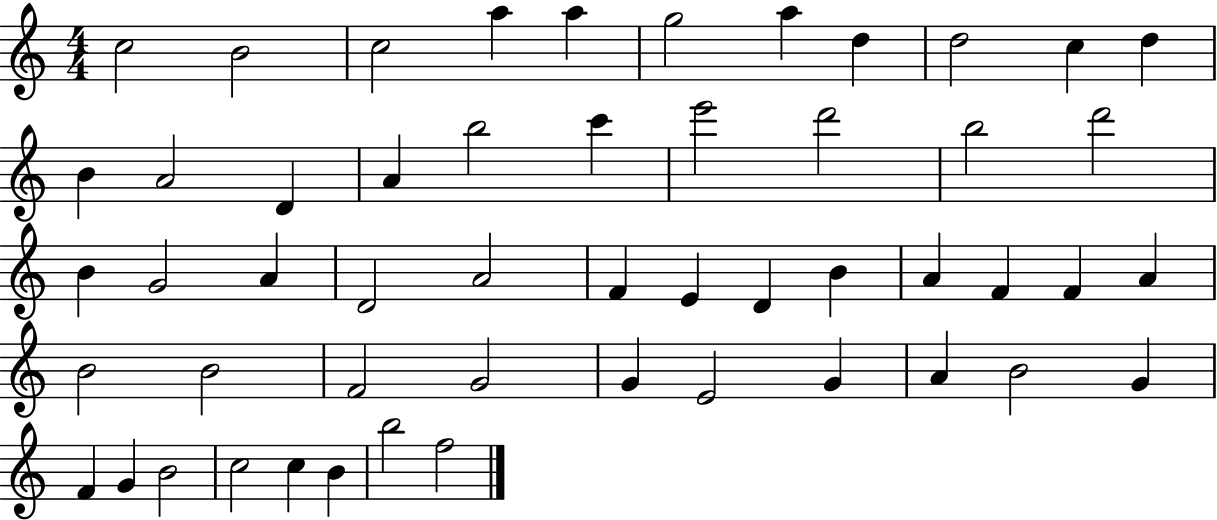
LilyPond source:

{
  \clef treble
  \numericTimeSignature
  \time 4/4
  \key c \major
  c''2 b'2 | c''2 a''4 a''4 | g''2 a''4 d''4 | d''2 c''4 d''4 | \break b'4 a'2 d'4 | a'4 b''2 c'''4 | e'''2 d'''2 | b''2 d'''2 | \break b'4 g'2 a'4 | d'2 a'2 | f'4 e'4 d'4 b'4 | a'4 f'4 f'4 a'4 | \break b'2 b'2 | f'2 g'2 | g'4 e'2 g'4 | a'4 b'2 g'4 | \break f'4 g'4 b'2 | c''2 c''4 b'4 | b''2 f''2 | \bar "|."
}